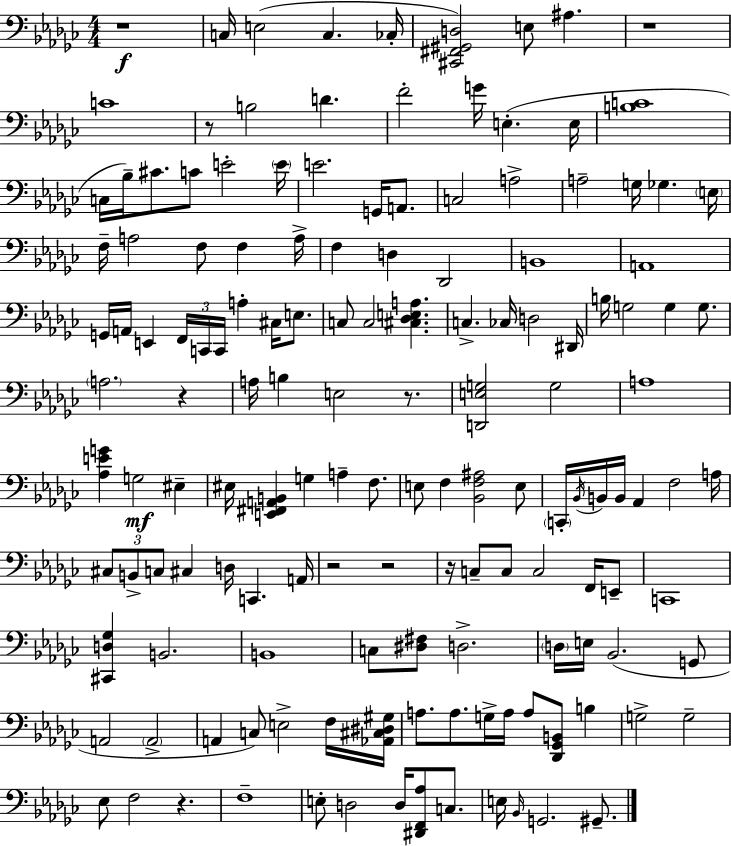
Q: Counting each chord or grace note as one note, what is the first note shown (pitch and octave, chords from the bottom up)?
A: C3